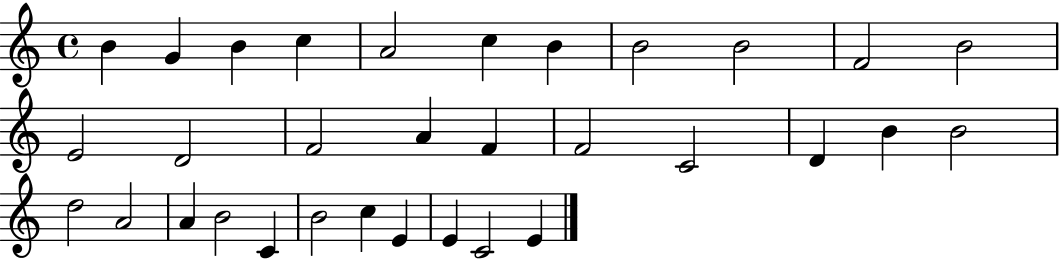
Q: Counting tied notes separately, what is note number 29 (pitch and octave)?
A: E4